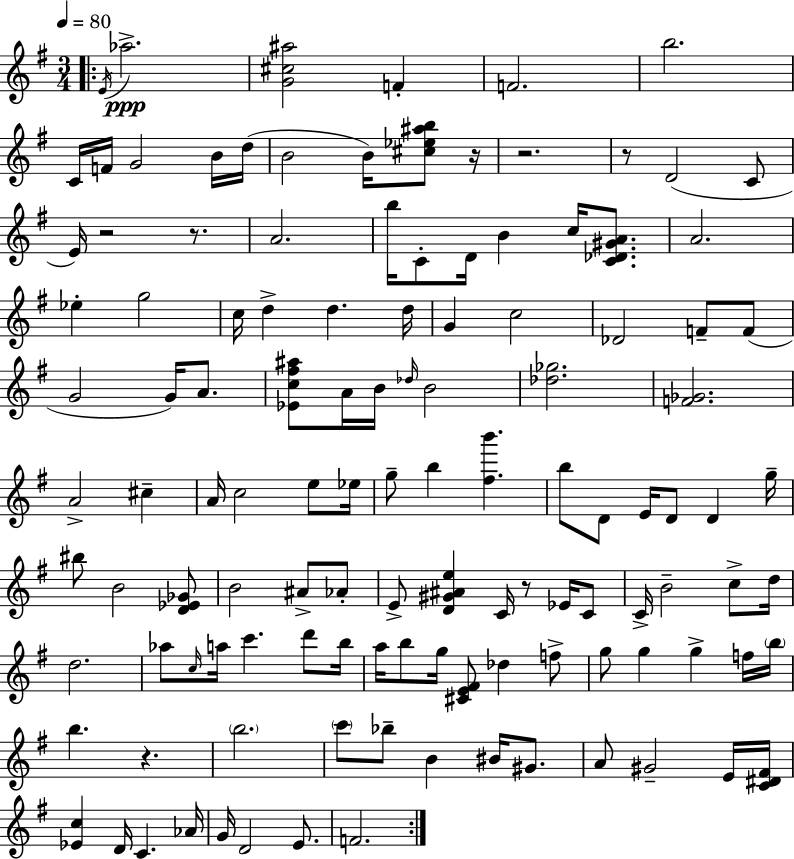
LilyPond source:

{
  \clef treble
  \numericTimeSignature
  \time 3/4
  \key e \minor
  \tempo 4 = 80
  \repeat volta 2 { \bar ".|:" \acciaccatura { e'16 }\ppp aes''2.-> | <g' cis'' ais''>2 f'4-. | f'2. | b''2. | \break c'16 f'16 g'2 b'16 d''16( | b'2 b'16) <cis'' ees'' ais'' b''>8 r16 | r2. | r8 d'2( c'8 | \break e'16) r2 r8. | a'2. | b''16 c'8-. d'16 b'4 c''16 <c' des' gis' a'>8. | a'2. | \break ees''4-. g''2 | c''16 d''4-> d''4. d''16 | g'4 c''2 | des'2 f'8-- f'8( | \break g'2 g'16) a'8. | <ees' c'' fis'' ais''>8 a'16 b'16 \grace { des''16 } b'2 | <des'' ges''>2. | <f' ges'>2. | \break a'2-> cis''4-- | a'16 c''2 e''8 ees''16 | g''8-- b''4 <fis'' b'''>4. | b''8 d'8 e'16 d'8 d'4 g''16-- | \break bis''8 b'2 <d' ees' ges'>8 | b'2 ais'8-> aes'8-. | e'8-> <d' gis' ais' e''>4 c'16 r8 ees'16 c'8 | c'16-> b'2-- c''8-> d''16 | \break d''2. | aes''8 \grace { c''16 } a''16 c'''4. d'''8 b''16 | a''16 b''8 g''16 <cis' e' fis'>8 des''4 f''8-> | g''8 g''4 g''4-> f''16 \parenthesize b''16 | \break b''4. r4. | \parenthesize b''2. | \parenthesize c'''8 bes''8-- b'4 bis'16 gis'8. | a'8 gis'2-- e'16 <c' dis' fis'>16 | \break <ees' c''>4 d'16 c'4. aes'16 | g'16 d'2 e'8. | f'2. | }
}